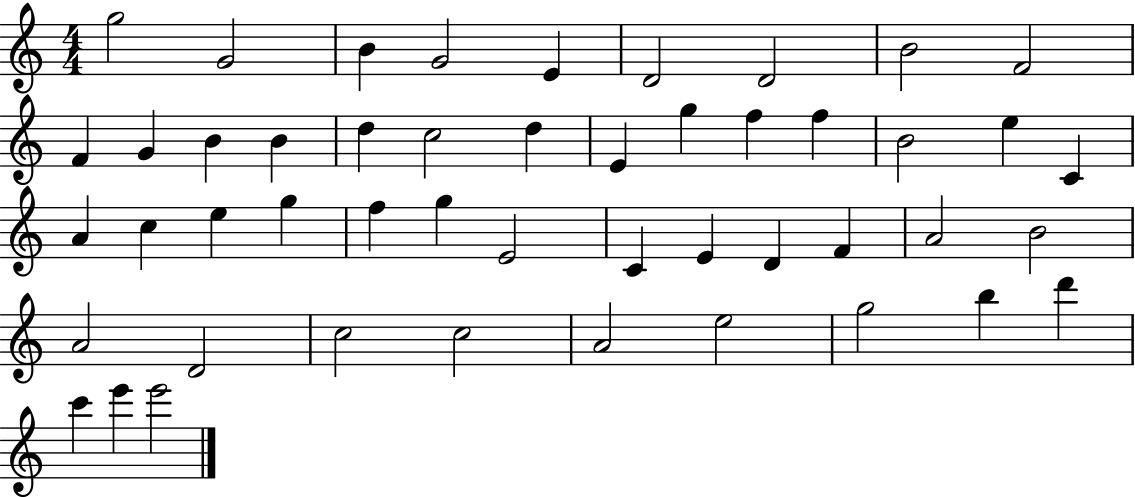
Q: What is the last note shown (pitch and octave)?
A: E6